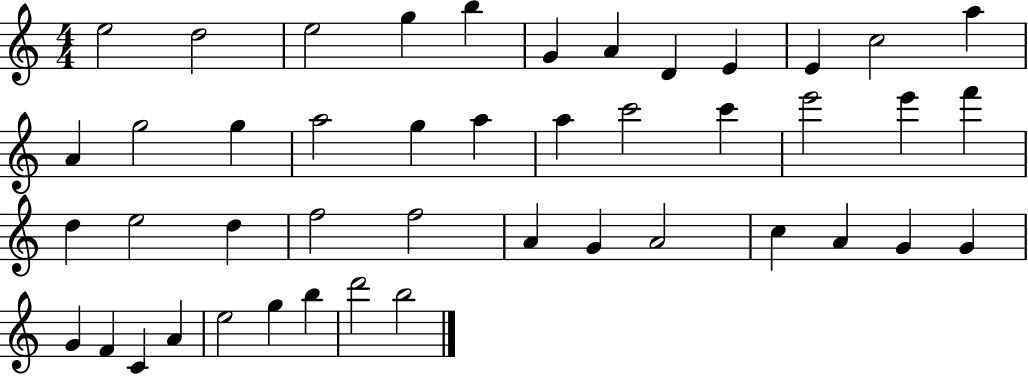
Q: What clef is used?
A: treble